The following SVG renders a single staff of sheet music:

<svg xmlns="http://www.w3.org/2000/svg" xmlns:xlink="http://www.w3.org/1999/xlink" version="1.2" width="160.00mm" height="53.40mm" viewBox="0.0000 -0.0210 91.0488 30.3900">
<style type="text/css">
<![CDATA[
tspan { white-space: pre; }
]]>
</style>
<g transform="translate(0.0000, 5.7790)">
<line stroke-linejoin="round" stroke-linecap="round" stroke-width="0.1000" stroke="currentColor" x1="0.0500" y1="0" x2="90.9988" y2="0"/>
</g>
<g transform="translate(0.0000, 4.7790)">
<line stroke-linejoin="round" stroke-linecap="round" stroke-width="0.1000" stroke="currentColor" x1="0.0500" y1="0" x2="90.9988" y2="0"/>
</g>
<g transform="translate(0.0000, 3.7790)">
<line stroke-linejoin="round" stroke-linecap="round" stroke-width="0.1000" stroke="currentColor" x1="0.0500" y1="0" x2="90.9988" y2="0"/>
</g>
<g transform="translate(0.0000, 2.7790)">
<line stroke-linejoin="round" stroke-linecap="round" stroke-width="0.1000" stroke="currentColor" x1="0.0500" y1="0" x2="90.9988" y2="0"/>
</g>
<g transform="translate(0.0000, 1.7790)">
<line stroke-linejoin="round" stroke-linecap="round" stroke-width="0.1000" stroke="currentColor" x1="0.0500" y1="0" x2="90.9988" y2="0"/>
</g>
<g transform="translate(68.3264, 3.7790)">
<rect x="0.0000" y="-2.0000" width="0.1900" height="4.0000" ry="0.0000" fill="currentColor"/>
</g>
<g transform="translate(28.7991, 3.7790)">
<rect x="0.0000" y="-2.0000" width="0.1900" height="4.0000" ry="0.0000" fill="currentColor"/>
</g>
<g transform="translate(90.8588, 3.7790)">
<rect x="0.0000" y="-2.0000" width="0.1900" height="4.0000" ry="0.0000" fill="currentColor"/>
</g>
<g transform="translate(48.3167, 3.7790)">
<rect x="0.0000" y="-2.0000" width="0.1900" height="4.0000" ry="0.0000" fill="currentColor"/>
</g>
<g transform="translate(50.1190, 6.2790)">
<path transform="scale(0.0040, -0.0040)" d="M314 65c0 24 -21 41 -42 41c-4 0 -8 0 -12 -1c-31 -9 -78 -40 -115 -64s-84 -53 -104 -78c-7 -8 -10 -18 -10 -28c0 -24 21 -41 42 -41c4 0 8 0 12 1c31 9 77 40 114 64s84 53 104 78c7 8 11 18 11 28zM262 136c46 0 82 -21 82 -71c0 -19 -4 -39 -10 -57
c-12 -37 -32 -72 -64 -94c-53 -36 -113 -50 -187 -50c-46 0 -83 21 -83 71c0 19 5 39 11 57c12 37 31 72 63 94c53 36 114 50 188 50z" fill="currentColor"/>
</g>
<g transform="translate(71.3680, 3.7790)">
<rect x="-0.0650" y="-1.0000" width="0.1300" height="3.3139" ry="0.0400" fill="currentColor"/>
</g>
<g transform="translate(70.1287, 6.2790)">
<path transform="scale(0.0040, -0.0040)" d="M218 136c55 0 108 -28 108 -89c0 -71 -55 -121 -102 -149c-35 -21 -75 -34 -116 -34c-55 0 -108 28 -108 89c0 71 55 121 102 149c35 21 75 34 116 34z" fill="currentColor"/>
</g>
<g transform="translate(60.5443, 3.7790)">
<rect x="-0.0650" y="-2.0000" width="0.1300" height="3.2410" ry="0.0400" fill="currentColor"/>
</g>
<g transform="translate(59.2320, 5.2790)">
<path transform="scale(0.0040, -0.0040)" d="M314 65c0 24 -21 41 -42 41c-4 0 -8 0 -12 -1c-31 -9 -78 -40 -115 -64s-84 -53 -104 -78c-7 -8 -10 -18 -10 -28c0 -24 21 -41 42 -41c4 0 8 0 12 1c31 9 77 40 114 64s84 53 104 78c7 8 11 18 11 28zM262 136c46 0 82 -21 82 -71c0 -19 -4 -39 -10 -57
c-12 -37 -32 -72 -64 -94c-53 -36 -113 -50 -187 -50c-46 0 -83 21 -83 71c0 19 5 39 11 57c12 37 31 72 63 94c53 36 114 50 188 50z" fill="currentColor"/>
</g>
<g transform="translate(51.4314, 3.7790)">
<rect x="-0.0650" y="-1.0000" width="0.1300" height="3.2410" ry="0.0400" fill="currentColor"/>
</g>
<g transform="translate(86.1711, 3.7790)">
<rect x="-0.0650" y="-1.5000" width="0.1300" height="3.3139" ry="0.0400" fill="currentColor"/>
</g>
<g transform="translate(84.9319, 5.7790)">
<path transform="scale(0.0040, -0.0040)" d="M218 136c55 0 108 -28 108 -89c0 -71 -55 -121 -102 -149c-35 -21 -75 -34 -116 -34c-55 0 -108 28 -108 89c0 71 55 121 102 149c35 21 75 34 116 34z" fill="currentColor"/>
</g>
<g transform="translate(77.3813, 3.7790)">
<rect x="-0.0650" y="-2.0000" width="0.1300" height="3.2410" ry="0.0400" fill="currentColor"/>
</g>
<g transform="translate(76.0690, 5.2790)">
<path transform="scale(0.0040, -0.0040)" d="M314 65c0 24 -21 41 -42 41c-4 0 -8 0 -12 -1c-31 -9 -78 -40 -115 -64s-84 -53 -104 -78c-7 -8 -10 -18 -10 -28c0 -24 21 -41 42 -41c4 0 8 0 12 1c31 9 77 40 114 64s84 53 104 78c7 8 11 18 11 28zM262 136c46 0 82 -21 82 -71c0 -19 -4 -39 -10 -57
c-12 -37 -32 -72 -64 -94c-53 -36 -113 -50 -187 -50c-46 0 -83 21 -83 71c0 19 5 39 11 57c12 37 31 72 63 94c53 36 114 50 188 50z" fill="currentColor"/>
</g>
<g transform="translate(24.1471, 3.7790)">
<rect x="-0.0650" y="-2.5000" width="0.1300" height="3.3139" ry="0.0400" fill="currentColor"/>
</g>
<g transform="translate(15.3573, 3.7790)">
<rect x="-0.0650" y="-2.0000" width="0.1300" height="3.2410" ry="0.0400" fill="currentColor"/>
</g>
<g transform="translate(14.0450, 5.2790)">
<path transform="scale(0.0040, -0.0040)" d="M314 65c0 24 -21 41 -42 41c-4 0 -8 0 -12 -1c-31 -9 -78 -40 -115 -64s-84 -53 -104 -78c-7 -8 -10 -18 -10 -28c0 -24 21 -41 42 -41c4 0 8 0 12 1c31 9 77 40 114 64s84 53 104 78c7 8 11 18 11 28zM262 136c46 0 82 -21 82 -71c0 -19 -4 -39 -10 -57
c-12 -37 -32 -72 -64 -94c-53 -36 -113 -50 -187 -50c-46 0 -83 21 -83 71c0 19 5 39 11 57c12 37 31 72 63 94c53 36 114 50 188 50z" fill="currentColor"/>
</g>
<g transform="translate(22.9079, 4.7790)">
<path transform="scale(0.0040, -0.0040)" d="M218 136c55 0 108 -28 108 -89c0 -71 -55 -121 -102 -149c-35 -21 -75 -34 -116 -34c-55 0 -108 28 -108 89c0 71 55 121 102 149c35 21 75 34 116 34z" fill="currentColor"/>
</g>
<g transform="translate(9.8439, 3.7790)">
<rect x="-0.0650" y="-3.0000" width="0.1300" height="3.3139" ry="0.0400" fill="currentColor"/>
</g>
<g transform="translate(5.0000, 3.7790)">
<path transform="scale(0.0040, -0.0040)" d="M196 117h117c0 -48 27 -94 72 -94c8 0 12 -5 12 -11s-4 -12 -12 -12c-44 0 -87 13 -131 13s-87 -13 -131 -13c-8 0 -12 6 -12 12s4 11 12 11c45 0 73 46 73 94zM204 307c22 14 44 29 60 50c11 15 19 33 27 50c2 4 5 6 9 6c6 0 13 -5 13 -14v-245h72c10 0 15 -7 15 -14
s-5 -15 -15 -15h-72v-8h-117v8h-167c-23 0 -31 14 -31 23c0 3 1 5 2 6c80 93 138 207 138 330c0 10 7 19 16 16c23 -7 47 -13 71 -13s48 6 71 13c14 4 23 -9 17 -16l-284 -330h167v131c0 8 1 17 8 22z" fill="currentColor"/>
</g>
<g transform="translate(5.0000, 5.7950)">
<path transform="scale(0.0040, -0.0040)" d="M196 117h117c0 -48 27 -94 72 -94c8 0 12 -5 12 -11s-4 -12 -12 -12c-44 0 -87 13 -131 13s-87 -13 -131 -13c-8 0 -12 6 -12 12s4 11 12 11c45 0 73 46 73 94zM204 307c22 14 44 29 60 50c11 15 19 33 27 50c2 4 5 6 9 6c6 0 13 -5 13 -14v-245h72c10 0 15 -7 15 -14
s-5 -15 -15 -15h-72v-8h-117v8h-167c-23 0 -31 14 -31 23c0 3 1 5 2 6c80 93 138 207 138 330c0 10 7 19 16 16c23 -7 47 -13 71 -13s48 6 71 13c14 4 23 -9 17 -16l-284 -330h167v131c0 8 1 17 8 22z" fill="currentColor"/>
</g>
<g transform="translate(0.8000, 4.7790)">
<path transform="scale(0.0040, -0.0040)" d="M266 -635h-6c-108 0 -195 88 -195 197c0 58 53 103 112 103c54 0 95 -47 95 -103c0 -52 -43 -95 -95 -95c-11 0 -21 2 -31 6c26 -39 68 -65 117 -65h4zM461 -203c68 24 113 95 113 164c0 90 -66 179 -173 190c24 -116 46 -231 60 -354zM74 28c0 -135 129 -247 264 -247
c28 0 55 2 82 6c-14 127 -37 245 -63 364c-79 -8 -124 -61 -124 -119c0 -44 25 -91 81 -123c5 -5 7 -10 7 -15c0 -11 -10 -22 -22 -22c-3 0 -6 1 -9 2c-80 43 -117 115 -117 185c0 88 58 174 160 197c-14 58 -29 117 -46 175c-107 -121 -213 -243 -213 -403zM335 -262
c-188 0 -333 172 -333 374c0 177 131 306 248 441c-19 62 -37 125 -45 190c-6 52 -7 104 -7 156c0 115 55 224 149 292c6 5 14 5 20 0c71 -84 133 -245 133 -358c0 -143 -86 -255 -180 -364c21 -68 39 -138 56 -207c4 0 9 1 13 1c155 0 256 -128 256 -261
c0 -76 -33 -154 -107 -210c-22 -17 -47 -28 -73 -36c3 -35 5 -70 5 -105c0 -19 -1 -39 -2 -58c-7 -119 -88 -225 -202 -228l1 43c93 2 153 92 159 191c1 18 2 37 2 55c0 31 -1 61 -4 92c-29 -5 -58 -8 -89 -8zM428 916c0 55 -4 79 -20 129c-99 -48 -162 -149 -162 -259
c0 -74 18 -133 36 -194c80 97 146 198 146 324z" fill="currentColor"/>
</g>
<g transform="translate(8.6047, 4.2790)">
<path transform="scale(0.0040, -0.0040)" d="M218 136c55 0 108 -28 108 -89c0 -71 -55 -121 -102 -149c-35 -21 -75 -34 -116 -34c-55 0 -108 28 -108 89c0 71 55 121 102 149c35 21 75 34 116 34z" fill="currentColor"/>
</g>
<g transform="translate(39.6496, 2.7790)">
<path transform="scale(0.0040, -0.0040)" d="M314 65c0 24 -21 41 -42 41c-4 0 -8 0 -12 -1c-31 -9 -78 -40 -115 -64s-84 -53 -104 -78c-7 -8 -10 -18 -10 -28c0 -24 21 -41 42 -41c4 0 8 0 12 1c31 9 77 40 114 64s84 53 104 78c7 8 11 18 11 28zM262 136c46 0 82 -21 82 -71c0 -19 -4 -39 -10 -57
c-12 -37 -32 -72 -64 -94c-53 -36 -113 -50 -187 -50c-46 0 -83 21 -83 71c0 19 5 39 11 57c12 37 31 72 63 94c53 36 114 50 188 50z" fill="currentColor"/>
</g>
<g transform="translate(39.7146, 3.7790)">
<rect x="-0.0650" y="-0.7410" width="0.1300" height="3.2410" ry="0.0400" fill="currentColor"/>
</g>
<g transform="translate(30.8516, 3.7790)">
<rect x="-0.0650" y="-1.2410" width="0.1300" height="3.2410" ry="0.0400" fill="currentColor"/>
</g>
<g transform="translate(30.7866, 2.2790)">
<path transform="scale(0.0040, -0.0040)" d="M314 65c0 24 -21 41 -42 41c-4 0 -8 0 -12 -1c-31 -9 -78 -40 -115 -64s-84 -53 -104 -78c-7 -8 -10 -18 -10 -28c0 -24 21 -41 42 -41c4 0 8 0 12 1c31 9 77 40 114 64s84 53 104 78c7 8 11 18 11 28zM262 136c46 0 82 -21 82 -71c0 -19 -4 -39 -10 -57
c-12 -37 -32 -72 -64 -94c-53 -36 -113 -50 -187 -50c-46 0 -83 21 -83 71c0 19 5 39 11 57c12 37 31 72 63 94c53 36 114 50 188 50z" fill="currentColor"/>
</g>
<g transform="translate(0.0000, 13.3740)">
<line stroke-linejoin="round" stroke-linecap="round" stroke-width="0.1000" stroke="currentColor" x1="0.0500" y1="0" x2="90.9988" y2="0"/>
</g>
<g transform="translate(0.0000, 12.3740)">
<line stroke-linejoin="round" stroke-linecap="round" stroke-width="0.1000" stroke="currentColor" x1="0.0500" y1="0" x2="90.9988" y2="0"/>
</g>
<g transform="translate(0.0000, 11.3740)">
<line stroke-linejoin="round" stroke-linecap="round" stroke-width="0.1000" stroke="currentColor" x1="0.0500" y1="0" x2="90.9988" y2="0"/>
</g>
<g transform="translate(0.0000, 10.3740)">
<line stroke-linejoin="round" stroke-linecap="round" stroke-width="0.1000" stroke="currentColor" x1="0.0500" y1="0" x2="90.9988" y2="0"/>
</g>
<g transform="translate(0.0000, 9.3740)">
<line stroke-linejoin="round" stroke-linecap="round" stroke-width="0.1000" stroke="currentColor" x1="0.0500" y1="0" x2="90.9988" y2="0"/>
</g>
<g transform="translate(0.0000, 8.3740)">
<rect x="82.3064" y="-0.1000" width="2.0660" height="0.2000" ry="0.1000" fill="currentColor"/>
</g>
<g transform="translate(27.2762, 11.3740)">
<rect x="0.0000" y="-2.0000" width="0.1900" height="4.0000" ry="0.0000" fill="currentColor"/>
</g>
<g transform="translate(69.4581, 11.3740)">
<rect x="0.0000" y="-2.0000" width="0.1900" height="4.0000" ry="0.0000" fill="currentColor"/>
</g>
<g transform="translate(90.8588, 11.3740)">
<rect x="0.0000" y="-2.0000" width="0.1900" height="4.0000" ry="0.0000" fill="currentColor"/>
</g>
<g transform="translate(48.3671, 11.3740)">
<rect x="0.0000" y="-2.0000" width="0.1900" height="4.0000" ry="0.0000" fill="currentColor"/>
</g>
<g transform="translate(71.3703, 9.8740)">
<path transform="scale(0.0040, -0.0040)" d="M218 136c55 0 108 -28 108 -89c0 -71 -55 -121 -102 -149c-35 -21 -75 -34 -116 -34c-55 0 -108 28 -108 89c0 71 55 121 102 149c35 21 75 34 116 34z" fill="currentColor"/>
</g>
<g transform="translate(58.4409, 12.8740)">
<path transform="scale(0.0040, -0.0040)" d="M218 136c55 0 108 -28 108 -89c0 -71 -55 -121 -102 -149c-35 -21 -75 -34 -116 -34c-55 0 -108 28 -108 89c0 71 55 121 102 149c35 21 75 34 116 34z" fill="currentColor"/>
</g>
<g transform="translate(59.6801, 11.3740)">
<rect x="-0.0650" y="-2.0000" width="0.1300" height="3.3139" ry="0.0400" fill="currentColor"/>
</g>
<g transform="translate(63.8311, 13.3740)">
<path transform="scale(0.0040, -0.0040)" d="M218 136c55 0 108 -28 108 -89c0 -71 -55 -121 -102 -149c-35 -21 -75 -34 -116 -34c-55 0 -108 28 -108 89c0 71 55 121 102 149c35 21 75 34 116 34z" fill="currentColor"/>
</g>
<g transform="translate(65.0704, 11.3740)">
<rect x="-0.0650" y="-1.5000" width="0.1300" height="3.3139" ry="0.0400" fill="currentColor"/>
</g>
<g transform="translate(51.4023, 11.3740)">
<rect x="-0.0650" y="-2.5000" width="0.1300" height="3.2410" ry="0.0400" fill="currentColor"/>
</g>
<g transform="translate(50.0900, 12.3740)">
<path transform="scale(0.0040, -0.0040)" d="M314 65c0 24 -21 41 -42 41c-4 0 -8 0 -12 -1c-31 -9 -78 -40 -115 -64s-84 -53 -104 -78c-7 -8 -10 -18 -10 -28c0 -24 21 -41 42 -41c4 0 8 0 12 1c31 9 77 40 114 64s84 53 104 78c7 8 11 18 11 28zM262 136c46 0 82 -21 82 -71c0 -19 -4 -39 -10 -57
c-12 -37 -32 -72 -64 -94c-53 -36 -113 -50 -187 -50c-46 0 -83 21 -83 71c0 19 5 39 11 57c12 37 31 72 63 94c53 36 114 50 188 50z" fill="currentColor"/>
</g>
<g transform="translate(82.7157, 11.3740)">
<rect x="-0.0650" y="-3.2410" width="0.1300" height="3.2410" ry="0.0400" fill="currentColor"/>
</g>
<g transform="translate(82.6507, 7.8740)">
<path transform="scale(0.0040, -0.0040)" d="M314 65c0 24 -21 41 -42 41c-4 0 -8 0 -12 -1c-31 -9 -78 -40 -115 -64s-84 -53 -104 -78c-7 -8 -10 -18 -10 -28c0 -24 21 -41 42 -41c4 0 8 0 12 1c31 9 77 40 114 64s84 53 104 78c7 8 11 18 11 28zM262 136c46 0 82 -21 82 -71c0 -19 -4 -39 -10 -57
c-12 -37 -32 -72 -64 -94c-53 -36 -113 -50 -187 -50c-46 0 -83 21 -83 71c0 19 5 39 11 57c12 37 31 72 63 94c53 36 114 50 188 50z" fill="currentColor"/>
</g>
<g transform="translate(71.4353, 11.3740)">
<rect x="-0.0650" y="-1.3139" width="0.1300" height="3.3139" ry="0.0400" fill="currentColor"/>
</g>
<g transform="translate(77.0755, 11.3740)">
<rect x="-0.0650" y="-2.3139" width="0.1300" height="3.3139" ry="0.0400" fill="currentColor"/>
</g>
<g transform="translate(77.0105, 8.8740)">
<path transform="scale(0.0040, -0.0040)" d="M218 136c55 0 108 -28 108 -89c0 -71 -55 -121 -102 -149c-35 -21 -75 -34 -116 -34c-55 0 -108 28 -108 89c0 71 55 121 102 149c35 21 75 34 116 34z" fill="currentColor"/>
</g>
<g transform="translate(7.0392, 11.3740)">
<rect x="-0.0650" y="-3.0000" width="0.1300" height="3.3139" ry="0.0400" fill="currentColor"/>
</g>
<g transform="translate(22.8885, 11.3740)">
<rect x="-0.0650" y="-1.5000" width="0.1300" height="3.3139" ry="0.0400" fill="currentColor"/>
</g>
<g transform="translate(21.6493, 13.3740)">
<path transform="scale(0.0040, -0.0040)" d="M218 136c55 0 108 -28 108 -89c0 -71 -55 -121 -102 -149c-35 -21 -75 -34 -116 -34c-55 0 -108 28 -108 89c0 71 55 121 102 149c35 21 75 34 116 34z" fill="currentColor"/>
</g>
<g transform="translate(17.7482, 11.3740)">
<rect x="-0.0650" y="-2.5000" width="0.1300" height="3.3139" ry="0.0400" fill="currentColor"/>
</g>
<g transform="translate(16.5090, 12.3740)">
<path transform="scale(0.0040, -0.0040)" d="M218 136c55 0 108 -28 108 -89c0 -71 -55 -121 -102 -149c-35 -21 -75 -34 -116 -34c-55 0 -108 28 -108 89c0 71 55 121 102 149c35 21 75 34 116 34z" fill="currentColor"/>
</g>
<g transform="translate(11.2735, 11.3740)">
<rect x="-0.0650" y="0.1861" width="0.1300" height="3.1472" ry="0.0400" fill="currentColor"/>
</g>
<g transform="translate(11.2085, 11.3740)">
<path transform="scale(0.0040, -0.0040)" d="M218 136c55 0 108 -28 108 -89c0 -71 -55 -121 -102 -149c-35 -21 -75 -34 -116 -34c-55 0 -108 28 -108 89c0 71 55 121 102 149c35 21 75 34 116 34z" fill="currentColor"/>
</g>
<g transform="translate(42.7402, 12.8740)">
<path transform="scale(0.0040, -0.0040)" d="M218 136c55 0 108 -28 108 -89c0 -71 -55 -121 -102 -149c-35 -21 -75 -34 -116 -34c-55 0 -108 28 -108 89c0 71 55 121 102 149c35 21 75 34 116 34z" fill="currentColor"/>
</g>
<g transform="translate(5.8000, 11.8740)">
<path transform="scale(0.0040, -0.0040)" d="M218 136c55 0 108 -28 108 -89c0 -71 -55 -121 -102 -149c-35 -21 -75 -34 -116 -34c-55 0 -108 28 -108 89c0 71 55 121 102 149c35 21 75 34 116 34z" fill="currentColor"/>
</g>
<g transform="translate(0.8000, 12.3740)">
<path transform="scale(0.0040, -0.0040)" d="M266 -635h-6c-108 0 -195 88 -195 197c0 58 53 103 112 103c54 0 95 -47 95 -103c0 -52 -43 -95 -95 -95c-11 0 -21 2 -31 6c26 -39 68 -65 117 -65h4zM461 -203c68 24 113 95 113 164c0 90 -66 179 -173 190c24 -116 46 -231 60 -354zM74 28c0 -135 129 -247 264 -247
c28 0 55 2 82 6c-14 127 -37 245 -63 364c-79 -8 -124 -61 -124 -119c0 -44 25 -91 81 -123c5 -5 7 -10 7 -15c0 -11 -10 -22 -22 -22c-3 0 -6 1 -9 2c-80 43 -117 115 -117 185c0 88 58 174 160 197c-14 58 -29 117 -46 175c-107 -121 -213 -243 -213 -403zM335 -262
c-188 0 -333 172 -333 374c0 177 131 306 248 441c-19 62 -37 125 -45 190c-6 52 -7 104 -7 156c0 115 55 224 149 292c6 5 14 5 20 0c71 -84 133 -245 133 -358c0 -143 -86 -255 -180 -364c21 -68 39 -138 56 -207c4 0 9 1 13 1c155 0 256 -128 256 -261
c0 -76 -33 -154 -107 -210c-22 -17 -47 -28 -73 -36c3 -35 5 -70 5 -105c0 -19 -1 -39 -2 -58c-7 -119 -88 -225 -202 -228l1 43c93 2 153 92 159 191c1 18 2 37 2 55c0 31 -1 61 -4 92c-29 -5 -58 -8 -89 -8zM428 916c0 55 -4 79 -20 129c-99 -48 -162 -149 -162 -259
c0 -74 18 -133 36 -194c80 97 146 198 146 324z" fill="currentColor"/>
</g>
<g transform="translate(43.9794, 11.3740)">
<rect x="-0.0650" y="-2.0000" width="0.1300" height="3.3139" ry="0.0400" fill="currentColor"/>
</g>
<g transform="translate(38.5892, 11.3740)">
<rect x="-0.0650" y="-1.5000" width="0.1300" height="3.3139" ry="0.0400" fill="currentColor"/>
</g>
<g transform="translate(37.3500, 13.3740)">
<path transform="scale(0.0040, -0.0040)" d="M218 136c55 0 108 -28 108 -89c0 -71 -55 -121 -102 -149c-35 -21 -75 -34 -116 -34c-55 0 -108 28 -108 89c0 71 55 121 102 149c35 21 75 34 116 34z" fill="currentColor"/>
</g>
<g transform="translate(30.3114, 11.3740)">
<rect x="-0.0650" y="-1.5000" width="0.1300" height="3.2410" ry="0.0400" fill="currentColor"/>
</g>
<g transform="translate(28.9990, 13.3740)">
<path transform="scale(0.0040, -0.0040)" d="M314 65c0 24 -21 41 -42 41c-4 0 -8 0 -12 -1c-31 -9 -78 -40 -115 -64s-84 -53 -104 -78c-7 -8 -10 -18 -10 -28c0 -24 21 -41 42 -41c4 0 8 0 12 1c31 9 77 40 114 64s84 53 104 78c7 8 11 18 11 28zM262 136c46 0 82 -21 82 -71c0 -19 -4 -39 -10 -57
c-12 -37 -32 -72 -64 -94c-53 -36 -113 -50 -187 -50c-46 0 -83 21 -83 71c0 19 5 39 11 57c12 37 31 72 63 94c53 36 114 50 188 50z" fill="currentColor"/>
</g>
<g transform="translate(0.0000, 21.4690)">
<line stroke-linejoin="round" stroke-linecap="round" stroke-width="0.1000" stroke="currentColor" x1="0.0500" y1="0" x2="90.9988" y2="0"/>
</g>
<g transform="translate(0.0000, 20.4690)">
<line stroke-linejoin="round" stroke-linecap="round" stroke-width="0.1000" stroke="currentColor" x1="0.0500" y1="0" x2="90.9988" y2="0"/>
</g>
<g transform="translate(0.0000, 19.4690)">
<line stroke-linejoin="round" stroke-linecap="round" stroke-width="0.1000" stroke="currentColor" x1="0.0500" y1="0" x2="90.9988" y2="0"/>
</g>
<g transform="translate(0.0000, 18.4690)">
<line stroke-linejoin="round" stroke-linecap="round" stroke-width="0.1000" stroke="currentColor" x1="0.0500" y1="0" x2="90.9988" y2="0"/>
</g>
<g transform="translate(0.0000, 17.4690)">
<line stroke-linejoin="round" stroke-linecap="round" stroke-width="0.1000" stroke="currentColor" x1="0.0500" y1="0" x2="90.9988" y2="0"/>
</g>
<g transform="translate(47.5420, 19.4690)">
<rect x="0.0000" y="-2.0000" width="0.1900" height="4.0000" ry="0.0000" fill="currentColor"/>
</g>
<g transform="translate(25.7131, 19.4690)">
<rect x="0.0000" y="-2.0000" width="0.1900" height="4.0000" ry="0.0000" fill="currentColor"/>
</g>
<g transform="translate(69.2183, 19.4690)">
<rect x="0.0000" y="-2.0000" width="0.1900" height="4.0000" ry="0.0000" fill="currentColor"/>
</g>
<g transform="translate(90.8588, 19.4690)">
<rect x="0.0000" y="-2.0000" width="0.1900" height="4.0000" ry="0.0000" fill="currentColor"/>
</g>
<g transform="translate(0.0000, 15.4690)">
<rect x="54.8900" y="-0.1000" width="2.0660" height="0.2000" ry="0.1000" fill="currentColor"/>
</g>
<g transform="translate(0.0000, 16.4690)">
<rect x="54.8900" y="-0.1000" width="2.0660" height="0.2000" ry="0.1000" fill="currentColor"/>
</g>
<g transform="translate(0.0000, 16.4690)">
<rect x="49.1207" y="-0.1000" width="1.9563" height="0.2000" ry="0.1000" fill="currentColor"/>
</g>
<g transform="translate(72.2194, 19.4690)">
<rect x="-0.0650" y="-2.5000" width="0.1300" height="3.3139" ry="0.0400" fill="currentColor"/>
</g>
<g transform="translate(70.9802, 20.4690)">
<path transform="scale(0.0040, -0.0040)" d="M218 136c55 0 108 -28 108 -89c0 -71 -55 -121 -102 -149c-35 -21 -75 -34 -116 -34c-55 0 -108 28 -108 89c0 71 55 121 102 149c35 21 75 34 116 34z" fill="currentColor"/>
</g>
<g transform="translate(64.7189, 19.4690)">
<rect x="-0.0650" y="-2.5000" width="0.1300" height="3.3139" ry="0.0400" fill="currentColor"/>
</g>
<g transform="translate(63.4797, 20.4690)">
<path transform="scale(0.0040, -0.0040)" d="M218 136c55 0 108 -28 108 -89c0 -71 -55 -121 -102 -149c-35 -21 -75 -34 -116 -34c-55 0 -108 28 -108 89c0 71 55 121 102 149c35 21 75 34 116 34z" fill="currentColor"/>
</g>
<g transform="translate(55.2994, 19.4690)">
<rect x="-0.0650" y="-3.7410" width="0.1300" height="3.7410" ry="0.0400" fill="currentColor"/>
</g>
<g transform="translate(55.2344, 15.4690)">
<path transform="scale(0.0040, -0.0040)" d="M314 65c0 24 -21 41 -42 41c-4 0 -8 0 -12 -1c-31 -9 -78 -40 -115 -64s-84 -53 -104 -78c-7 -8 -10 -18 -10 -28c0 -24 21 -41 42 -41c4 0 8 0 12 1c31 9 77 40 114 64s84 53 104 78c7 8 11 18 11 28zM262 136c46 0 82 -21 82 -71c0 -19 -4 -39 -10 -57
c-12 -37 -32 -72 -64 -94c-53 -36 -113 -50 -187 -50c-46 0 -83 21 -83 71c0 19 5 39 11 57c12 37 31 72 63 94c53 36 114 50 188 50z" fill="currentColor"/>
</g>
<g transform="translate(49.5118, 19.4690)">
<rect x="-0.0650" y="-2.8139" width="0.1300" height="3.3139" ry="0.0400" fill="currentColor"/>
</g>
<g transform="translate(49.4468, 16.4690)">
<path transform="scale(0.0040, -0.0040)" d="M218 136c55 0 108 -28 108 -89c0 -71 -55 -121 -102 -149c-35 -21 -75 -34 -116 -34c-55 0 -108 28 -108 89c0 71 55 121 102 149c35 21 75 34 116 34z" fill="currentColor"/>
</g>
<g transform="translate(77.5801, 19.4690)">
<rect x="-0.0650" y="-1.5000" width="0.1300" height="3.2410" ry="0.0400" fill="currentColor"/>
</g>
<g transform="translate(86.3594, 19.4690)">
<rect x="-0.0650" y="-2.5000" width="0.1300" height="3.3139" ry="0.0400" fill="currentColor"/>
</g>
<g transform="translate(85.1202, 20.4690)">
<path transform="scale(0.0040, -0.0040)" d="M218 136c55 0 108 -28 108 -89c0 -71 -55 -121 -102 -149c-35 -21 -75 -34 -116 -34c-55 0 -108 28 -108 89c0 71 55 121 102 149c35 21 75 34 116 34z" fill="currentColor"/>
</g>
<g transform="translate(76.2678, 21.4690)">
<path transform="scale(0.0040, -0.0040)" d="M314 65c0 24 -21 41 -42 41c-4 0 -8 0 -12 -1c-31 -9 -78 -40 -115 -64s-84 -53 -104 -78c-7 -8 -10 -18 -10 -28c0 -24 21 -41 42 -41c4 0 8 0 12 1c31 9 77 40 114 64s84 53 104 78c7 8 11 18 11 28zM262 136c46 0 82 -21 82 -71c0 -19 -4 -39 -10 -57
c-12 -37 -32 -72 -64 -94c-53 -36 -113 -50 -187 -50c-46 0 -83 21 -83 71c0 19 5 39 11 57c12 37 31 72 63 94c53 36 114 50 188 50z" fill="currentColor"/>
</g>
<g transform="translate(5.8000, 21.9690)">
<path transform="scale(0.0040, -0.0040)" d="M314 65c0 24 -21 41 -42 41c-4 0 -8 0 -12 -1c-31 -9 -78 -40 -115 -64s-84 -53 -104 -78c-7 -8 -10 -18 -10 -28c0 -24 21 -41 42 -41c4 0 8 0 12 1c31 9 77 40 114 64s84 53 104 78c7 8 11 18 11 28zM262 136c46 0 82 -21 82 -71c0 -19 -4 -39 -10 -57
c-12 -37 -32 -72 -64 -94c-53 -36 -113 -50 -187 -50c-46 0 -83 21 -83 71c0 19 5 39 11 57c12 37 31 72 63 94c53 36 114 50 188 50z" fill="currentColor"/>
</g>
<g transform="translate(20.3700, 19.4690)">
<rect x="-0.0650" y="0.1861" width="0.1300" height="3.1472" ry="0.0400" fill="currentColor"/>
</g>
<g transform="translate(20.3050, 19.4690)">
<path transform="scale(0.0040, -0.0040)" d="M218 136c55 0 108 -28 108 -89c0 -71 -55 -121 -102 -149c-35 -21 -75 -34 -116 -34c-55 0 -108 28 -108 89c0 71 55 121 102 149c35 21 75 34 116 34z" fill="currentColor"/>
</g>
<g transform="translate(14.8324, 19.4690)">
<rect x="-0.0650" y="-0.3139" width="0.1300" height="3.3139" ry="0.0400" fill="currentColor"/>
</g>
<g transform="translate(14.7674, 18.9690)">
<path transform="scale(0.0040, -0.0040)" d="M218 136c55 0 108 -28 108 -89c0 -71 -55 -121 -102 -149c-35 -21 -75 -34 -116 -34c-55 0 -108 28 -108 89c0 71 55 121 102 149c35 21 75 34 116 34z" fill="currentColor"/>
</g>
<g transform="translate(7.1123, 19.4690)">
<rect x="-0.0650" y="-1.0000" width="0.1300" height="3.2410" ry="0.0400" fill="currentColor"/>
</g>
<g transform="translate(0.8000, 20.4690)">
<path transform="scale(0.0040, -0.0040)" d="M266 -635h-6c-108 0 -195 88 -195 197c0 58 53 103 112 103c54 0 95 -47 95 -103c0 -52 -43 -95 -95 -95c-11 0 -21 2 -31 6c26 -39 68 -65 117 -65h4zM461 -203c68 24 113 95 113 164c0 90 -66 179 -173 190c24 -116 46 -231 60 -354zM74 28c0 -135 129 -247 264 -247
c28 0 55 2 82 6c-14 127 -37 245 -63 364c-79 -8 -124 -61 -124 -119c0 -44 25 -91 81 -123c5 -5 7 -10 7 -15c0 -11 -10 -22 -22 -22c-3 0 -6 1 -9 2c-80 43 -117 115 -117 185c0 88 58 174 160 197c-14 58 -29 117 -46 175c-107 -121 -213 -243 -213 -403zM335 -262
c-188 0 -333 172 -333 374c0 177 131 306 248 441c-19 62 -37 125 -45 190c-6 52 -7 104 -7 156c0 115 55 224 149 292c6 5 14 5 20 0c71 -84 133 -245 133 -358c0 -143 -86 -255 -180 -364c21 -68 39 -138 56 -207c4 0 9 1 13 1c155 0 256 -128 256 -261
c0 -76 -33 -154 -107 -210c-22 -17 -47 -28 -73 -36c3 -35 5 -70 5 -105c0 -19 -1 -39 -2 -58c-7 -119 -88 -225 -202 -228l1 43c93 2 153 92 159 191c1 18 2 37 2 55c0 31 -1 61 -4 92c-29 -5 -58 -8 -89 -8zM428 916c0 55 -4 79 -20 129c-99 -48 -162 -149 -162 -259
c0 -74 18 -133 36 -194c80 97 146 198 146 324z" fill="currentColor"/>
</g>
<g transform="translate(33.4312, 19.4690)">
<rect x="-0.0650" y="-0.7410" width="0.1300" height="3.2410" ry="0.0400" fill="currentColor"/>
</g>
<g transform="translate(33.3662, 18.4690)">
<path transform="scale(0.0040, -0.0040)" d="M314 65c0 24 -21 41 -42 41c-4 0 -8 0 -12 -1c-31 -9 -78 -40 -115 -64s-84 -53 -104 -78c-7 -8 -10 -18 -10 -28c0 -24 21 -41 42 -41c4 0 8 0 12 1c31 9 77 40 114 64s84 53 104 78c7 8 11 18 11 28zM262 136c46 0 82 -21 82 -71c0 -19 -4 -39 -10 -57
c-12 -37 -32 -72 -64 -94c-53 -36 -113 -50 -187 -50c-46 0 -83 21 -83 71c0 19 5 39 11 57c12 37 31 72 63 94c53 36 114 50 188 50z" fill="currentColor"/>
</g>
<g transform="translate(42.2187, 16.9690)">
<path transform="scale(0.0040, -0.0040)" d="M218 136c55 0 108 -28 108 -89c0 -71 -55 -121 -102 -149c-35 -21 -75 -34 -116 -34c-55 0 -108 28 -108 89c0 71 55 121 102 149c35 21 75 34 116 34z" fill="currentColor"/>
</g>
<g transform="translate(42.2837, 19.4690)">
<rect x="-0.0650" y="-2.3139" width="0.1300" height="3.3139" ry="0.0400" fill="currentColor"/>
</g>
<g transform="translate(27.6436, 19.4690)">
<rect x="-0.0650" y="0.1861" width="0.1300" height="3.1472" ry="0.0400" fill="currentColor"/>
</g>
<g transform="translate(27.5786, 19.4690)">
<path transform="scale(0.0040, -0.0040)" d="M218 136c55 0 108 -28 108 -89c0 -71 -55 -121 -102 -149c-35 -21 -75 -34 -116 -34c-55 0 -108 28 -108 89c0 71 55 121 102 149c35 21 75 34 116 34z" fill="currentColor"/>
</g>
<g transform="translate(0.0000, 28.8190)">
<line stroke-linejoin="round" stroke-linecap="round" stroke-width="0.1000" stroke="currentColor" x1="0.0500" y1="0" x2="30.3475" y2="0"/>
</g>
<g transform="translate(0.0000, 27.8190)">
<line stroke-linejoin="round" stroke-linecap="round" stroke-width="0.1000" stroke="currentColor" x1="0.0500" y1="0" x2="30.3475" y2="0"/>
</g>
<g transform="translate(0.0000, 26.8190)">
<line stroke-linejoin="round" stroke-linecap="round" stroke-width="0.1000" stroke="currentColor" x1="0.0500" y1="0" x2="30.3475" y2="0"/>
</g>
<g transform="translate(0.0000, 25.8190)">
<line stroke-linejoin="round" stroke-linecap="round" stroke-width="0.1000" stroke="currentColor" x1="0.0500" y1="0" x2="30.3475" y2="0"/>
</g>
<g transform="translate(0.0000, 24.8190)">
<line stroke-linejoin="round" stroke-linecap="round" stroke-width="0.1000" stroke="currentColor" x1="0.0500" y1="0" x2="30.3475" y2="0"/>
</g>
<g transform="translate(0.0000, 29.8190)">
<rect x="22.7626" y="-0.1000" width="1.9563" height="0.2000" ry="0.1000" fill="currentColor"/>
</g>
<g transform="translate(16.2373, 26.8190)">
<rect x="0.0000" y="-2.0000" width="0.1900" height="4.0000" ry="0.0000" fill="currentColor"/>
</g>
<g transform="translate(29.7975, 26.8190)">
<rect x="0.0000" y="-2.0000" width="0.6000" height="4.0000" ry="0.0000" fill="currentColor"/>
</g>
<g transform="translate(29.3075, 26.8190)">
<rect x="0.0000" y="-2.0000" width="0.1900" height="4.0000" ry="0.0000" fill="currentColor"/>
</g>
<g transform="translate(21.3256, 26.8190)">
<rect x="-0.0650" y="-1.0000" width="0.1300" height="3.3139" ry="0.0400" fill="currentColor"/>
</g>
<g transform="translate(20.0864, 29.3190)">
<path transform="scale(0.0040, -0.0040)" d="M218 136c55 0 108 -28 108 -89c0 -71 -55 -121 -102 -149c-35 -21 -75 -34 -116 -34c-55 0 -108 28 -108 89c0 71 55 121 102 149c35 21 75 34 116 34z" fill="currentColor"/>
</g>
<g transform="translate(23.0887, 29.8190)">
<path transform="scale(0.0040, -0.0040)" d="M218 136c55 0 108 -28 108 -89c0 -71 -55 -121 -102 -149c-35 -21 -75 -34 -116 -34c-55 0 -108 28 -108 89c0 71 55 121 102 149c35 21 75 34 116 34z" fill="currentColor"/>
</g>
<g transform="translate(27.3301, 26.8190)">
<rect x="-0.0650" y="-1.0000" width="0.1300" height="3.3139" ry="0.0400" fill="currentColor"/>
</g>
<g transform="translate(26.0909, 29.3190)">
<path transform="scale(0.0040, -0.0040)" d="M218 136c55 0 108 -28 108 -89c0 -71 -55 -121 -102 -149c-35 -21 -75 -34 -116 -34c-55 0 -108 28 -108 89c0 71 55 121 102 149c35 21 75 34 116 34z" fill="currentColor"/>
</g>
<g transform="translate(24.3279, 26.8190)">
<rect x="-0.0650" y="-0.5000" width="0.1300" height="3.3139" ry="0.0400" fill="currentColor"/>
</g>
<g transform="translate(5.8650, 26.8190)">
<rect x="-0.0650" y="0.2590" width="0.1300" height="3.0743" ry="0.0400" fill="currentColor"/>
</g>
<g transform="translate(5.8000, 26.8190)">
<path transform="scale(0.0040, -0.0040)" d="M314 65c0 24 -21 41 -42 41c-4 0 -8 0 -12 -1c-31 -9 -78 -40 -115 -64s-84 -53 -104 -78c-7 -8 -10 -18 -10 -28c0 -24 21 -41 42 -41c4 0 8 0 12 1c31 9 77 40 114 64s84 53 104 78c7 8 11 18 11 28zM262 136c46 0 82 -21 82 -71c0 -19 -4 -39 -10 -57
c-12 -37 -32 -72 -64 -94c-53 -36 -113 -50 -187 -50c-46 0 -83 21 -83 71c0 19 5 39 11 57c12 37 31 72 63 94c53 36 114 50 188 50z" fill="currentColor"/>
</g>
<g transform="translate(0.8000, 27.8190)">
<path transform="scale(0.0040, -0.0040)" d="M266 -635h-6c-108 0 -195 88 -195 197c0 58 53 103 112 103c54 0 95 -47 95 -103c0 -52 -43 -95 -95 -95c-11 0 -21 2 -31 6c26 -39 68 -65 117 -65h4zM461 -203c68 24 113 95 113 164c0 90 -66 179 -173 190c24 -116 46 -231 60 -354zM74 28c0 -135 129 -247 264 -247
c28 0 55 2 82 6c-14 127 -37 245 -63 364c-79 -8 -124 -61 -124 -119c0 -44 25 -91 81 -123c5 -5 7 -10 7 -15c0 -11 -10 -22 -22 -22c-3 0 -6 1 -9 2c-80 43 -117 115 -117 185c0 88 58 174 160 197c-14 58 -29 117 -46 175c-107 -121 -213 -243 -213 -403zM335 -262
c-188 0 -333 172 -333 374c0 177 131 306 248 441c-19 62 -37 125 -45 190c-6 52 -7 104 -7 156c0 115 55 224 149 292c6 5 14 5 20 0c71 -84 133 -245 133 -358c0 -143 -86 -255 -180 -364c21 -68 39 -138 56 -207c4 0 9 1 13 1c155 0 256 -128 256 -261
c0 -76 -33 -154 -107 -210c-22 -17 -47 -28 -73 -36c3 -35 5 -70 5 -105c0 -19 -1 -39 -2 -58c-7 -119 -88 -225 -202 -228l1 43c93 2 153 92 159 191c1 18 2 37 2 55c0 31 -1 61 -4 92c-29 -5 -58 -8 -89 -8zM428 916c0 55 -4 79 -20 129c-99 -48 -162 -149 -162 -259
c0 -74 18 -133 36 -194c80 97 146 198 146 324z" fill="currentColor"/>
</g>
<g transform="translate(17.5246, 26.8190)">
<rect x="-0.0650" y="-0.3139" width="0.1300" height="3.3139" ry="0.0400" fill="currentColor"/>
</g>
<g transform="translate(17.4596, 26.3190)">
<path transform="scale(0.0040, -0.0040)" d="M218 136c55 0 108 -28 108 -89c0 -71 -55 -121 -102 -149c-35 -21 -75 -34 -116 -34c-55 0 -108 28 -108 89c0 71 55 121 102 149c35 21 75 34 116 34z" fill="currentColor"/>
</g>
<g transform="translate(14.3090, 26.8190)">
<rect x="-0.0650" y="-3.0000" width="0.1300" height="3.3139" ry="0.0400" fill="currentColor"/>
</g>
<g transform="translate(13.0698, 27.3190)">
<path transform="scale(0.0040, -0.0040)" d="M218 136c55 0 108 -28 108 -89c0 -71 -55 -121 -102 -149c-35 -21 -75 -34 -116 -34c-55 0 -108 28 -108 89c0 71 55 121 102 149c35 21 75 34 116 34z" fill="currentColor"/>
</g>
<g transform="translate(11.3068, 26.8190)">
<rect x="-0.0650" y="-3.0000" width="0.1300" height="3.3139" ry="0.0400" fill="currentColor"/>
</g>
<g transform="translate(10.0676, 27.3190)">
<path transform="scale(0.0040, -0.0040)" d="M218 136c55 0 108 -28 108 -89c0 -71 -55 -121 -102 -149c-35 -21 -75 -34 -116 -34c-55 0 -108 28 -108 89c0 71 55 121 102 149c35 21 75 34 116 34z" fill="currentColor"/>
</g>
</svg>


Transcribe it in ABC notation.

X:1
T:
M:4/4
L:1/8
K:C
A2 F4 G2 | e4 d4 | D4 F4 | D2 F4 E2 |
A2 B2 G2 E2 | E4 E2 F2 | G4 F2 E2 | e2 g2 b4 |
D4 c2 B2 | B2 d4 g2 | a2 c'4 G2 | G2 E4 G2 |
B4 A2 A2 | c2 D2 C2 D2 |]